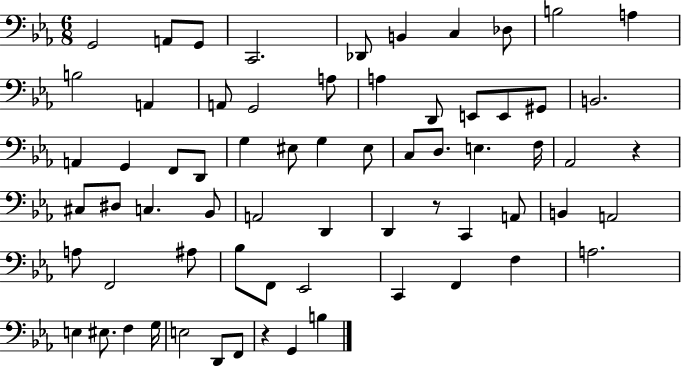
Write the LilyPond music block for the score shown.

{
  \clef bass
  \numericTimeSignature
  \time 6/8
  \key ees \major
  g,2 a,8 g,8 | c,2. | des,8 b,4 c4 des8 | b2 a4 | \break b2 a,4 | a,8 g,2 a8 | a4 d,8 e,8 e,8 gis,8 | b,2. | \break a,4 g,4 f,8 d,8 | g4 eis8 g4 eis8 | c8 d8. e4. f16 | aes,2 r4 | \break cis8 dis8 c4. bes,8 | a,2 d,4 | d,4 r8 c,4 a,8 | b,4 a,2 | \break a8 f,2 ais8 | bes8 f,8 ees,2 | c,4 f,4 f4 | a2. | \break e4 eis8. f4 g16 | e2 d,8 f,8 | r4 g,4 b4 | \bar "|."
}